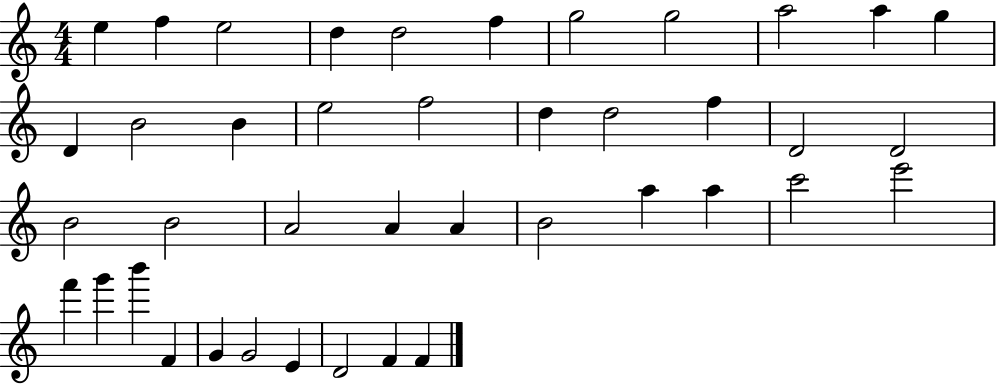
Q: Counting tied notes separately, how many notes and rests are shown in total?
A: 41